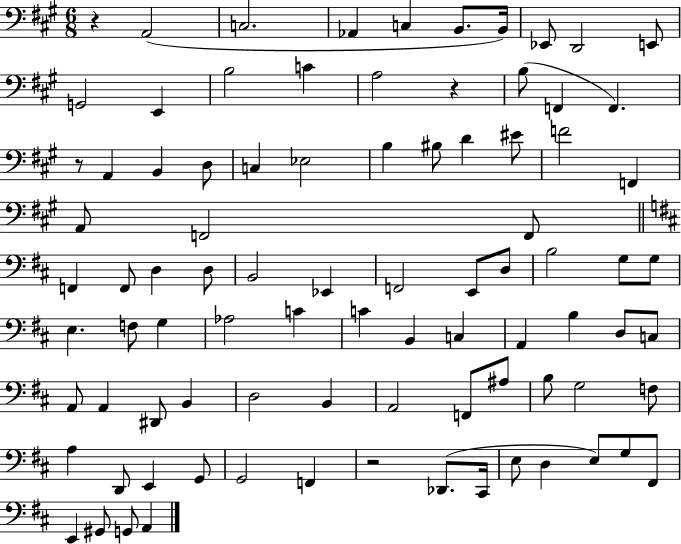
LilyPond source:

{
  \clef bass
  \numericTimeSignature
  \time 6/8
  \key a \major
  r4 a,2( | c2. | aes,4 c4 b,8. b,16) | ees,8 d,2 e,8 | \break g,2 e,4 | b2 c'4 | a2 r4 | b8( f,4 f,4.) | \break r8 a,4 b,4 d8 | c4 ees2 | b4 bis8 d'4 eis'8 | f'2 f,4 | \break a,8 f,2 f,8 | \bar "||" \break \key d \major f,4 f,8 d4 d8 | b,2 ees,4 | f,2 e,8 d8 | b2 g8 g8 | \break e4. f8 g4 | aes2 c'4 | c'4 b,4 c4 | a,4 b4 d8 c8 | \break a,8 a,4 dis,8 b,4 | d2 b,4 | a,2 f,8 ais8 | b8 g2 f8 | \break a4 d,8 e,4 g,8 | g,2 f,4 | r2 des,8.( cis,16 | e8 d4 e8) g8 fis,8 | \break e,4 gis,8 g,8 a,4 | \bar "|."
}